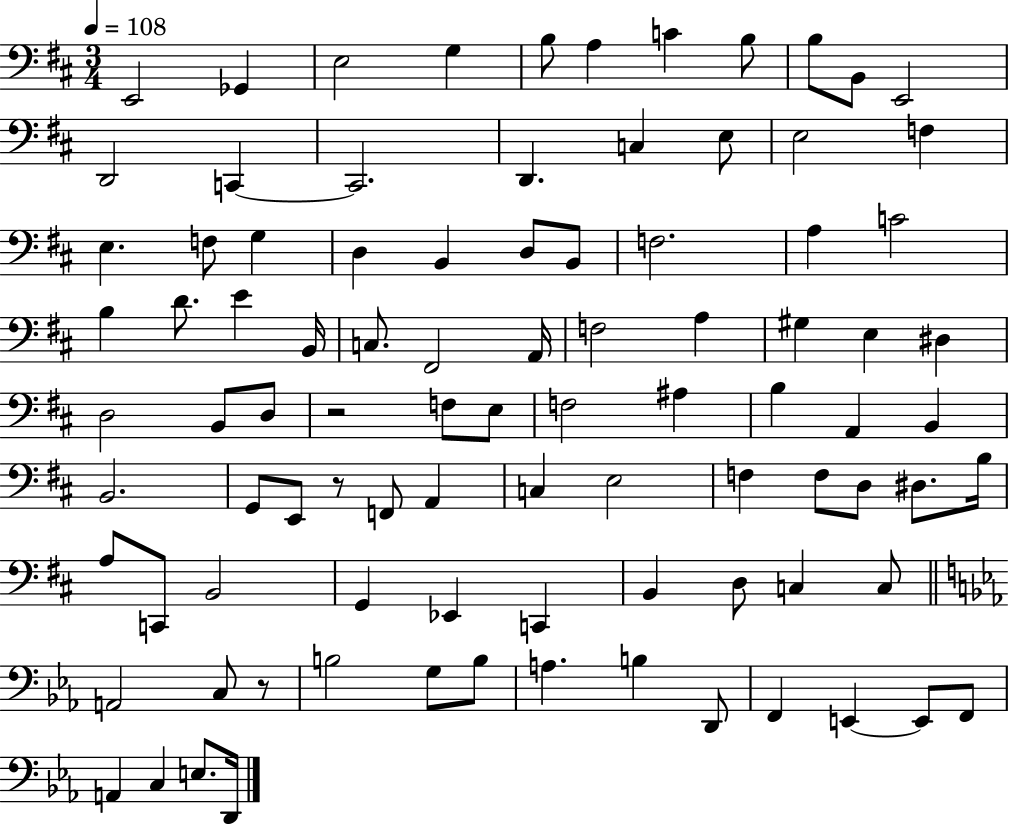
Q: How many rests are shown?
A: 3